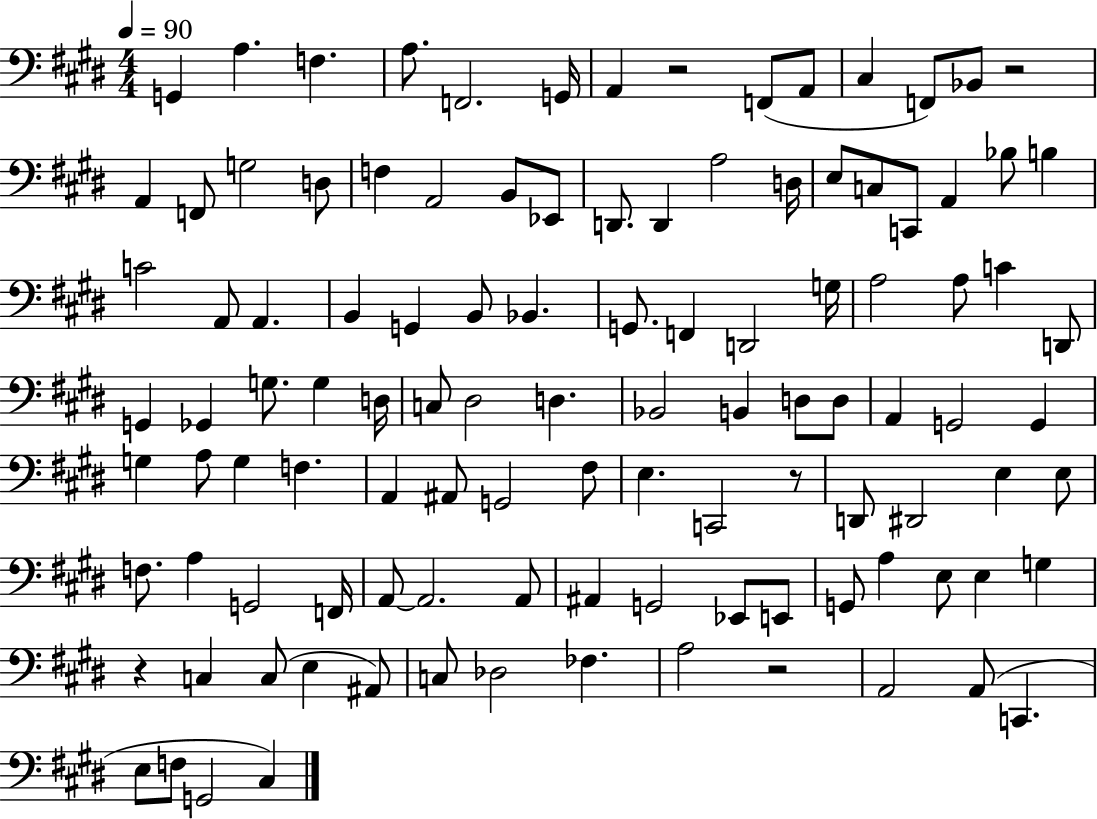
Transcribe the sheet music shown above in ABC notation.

X:1
T:
M:4/4
L:1/8
Q:1/4=90
K:E clef=bass
=G,,2 A,3 =F,3 | A,3/2 =F,,6 =G,,/2 | A,,2 z4 (=F,, A,, | C,2 =F,,) _B,, z4 |
A,,2 =F,, =G,4 =D, | =F,2 A,,4 B,, _E,, | =D,,3/2 =D,,2 A,4 =D,/2 | E, =C, =C,, A,,2 _B, =B,2 |
=C4 A,, A,,3 | B,,2 =G,,2 B,, _B,,3 | =G,,3/2 =F,,2 =D,,4 =G,/2 | A,4 A, =C2 =D,, |
=G,,2 _G,,2 =G,3/2 =G,2 =D,/2 | =C, D,4 =D,3 | _B,,4 =B,,2 =D, =D, | A,,2 =G,,4 =G,,2 |
=G,2 A, =G,2 =F,3 | A,,2 ^A,, =G,,4 F, | E,3 =C,,4 z | =D,, ^D,,4 E,2 E, |
=F,3/2 A,2 =G,,4 =F,,/2 | A,,- A,,6 A,, | ^A,,2 =G,,4 _E,, =E,, | =G,, A,2 E, E,2 =G,2 |
z2 =C,2 (=C, E,2 ^A,,) | =C, _D,4 _F,3 | A,4 z4 | A,,4 (A,, =C,,3 |
E, =F, =G,,4 C,2) |]